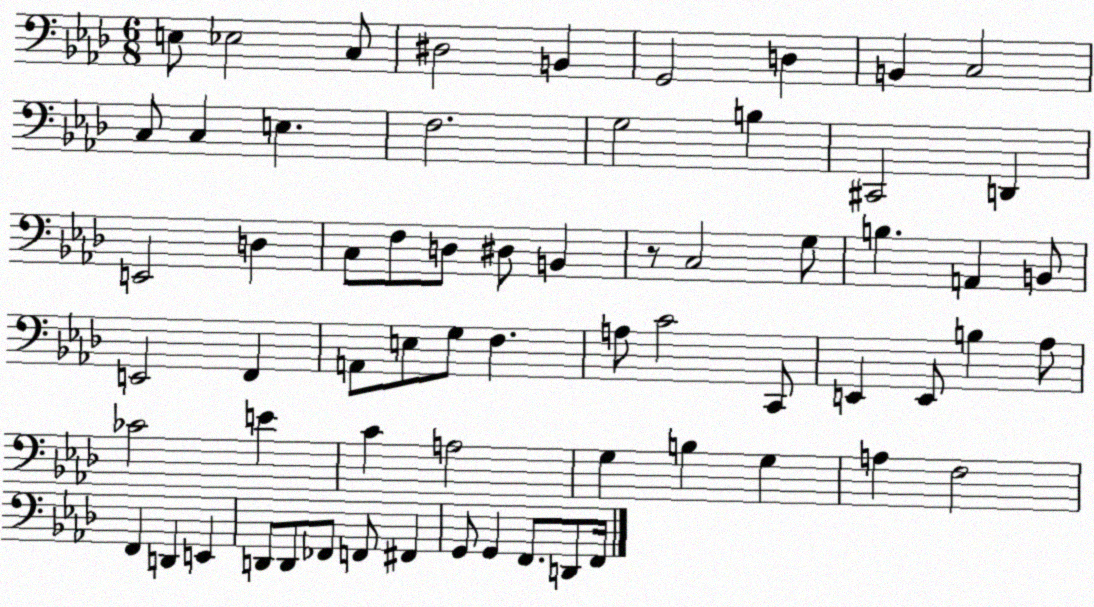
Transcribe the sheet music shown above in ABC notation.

X:1
T:
M:6/8
L:1/8
K:Ab clef=bass
=E, _E,4 C, | ^D,4 =B,,2 | G,,4 =D,2 | =B,,2 C,4 |
C, C,2 =E,3 | F,6 | G,4 =B,2 | ^C,,4 =D,,2 |
=E,,4 =D,2 | C, F, =D, ^D, =B,,2 | z C,4 G, | =B,3 =A,,2 =B,, |
=E,,4 F,,2 | =A,, =E, G, F,3 | =A, C4 C,, | =E,,2 =E,, =B,2 A, |
_C4 =E2 | C2 =A,4 | G,2 =B,2 G,2 | =A,2 F,4 |
F,,2 =D,,2 =E,,2 | =D,, =D,, _F,, =F,, ^F,,2 | G,, G,,2 F,,3/2 =D,, F,,/2 |]